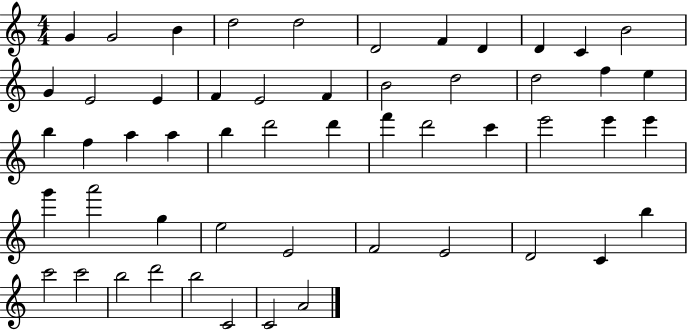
X:1
T:
M:4/4
L:1/8
K:C
G2 G4 B2 | d4 d4 | D4 F2 D2 | D2 C2 B4 |
G2 E4 E2 | F2 E4 F2 | B4 d4 | d4 f2 e2 |
b2 f2 a2 a2 | b2 d'4 d'2 | f'2 d'4 c'2 | e'4 e'2 e'2 |
g'2 a'4 g2 | e4 E4 | F4 E4 | D4 C2 b2 |
c'4 c'4 | b4 d'4 | b4 C4 | C4 A4 |]